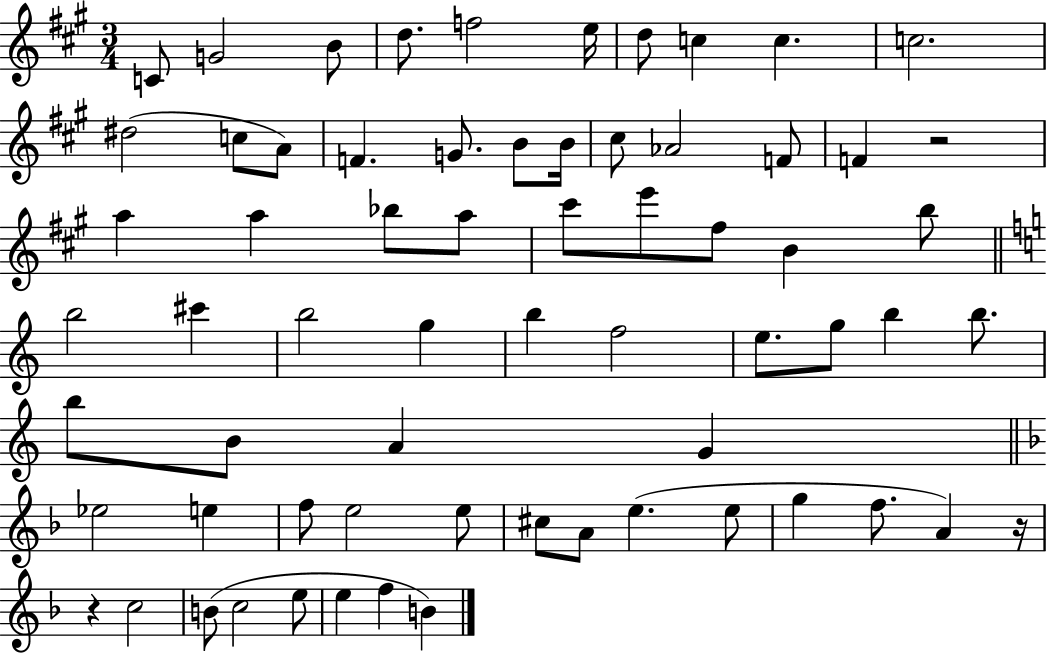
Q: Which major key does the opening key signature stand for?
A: A major